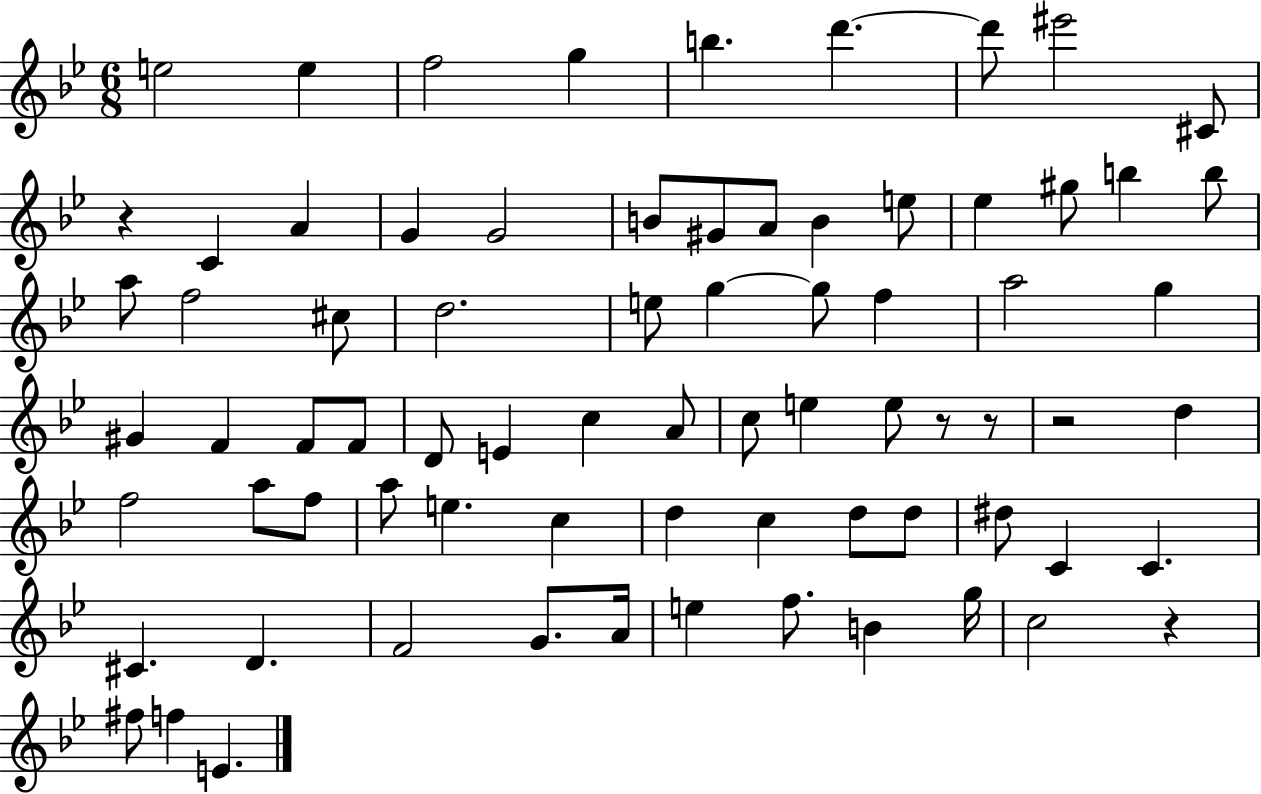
X:1
T:
M:6/8
L:1/8
K:Bb
=e4 =e2 | f4 g2 | =b3 d'3- | d' ^e'4 ^C |
z2 C2 A2 | G2 G4 | =B ^G A =B2 =e | e2 ^g =b2 =b |
a f4 ^c | d6 | =e g2- g f2 | a4 g2 |
^G2 F2 F F | D =E2 c2 A | c =e2 =e z z | z4 d2 |
f4 a f | a =e3 c2 | d2 c2 d d | ^d C2 C3 |
^C3 D3 | F4 G3/2 A/2 | =e2 f3/2 =B2 g/2 | c4 z2 |
^f =f2 =E3 |]